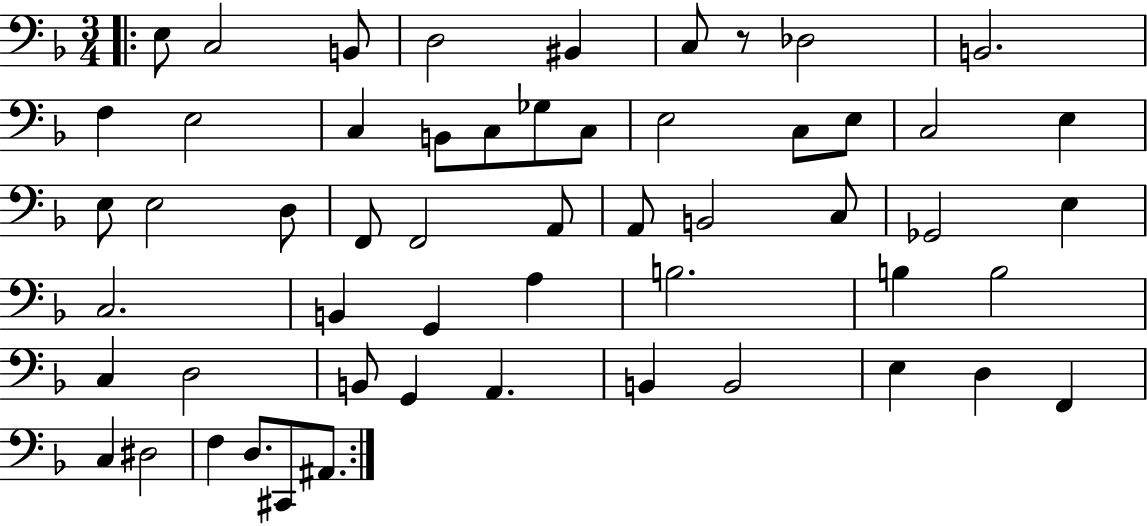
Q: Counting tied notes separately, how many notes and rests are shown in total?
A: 55